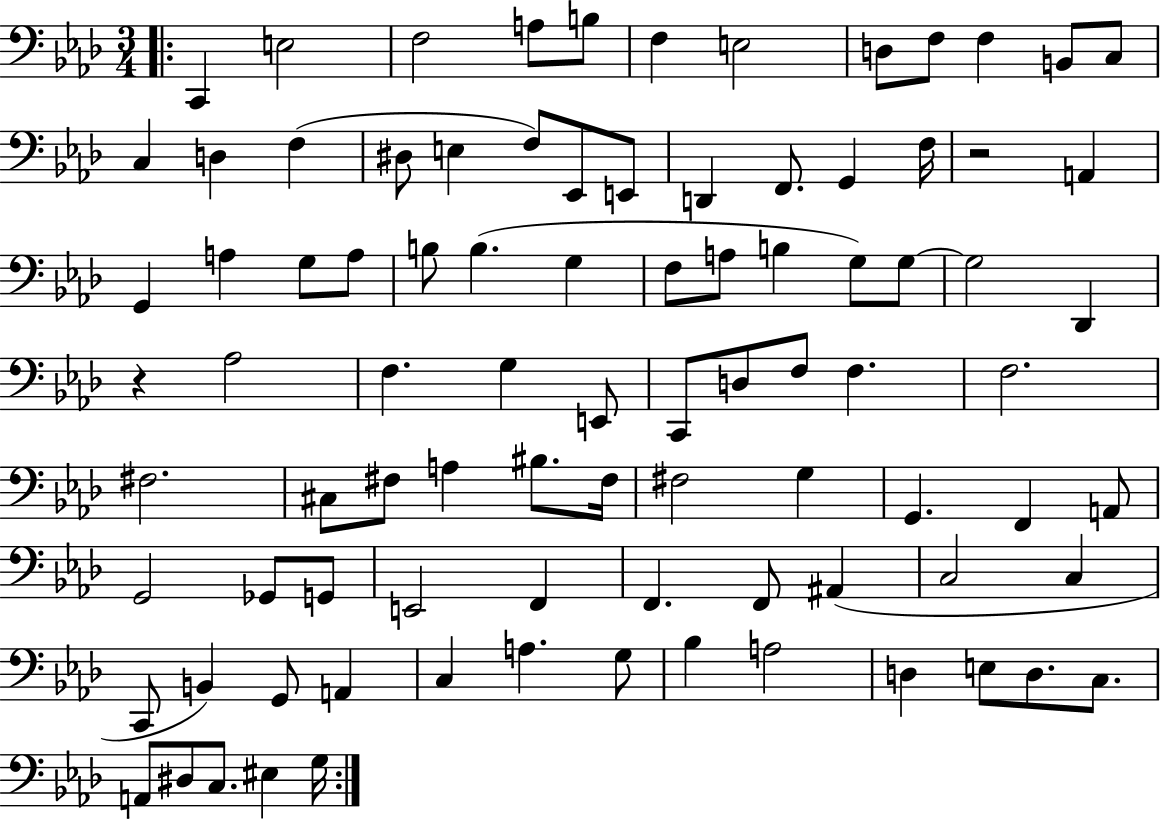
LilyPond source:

{
  \clef bass
  \numericTimeSignature
  \time 3/4
  \key aes \major
  \repeat volta 2 { \bar ".|:" c,4 e2 | f2 a8 b8 | f4 e2 | d8 f8 f4 b,8 c8 | \break c4 d4 f4( | dis8 e4 f8) ees,8 e,8 | d,4 f,8. g,4 f16 | r2 a,4 | \break g,4 a4 g8 a8 | b8 b4.( g4 | f8 a8 b4 g8) g8~ | g2 des,4 | \break r4 aes2 | f4. g4 e,8 | c,8 d8 f8 f4. | f2. | \break fis2. | cis8 fis8 a4 bis8. fis16 | fis2 g4 | g,4. f,4 a,8 | \break g,2 ges,8 g,8 | e,2 f,4 | f,4. f,8 ais,4( | c2 c4 | \break c,8 b,4) g,8 a,4 | c4 a4. g8 | bes4 a2 | d4 e8 d8. c8. | \break a,8 dis8 c8. eis4 g16 | }
}